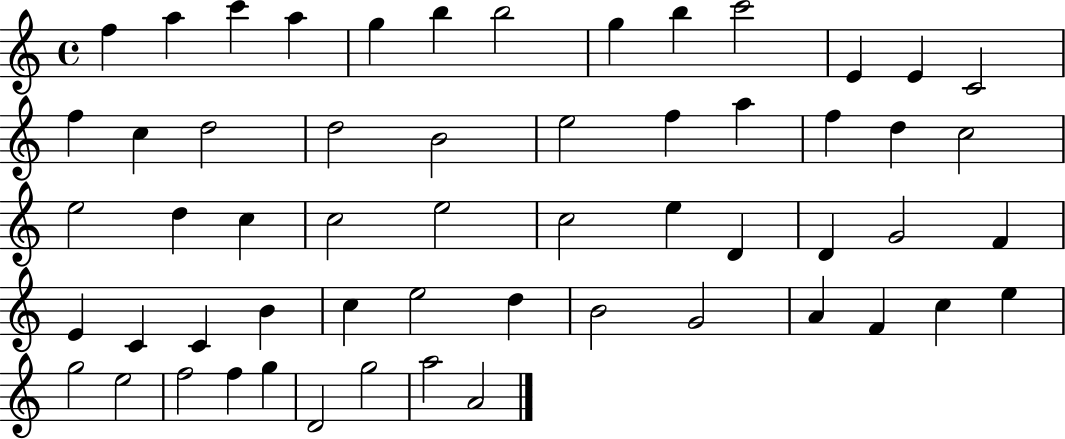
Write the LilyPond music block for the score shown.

{
  \clef treble
  \time 4/4
  \defaultTimeSignature
  \key c \major
  f''4 a''4 c'''4 a''4 | g''4 b''4 b''2 | g''4 b''4 c'''2 | e'4 e'4 c'2 | \break f''4 c''4 d''2 | d''2 b'2 | e''2 f''4 a''4 | f''4 d''4 c''2 | \break e''2 d''4 c''4 | c''2 e''2 | c''2 e''4 d'4 | d'4 g'2 f'4 | \break e'4 c'4 c'4 b'4 | c''4 e''2 d''4 | b'2 g'2 | a'4 f'4 c''4 e''4 | \break g''2 e''2 | f''2 f''4 g''4 | d'2 g''2 | a''2 a'2 | \break \bar "|."
}